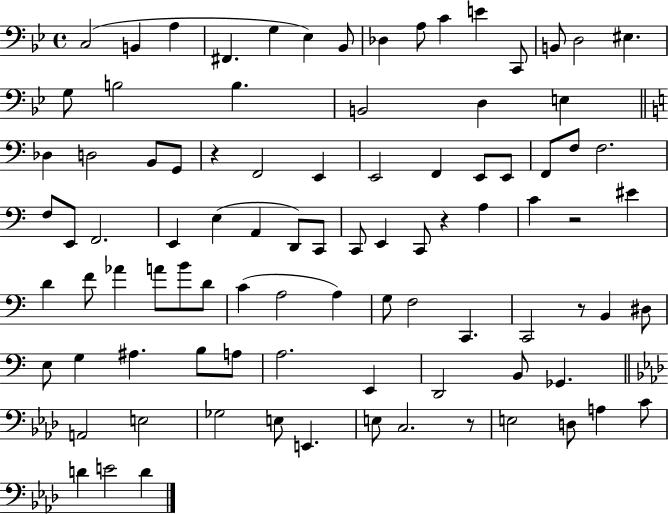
{
  \clef bass
  \time 4/4
  \defaultTimeSignature
  \key bes \major
  c2( b,4 a4 | fis,4. g4 ees4) bes,8 | des4 a8 c'4 e'4 c,8 | b,8 d2 eis4. | \break g8 b2 b4. | b,2 d4 e4 | \bar "||" \break \key c \major des4 d2 b,8 g,8 | r4 f,2 e,4 | e,2 f,4 e,8 e,8 | f,8 f8 f2. | \break f8 e,8 f,2. | e,4 e4( a,4 d,8) c,8 | c,8 e,4 c,8 r4 a4 | c'4 r2 eis'4 | \break d'4 f'8 aes'4 a'8 b'8 d'8 | c'4( a2 a4) | g8 f2 c,4. | c,2 r8 b,4 dis8 | \break e8 g4 ais4. b8 a8 | a2. e,4 | d,2 b,8 ges,4. | \bar "||" \break \key aes \major a,2 e2 | ges2 e8 e,4. | e8 c2. r8 | e2 d8 a4 c'8 | \break d'4 e'2 d'4 | \bar "|."
}